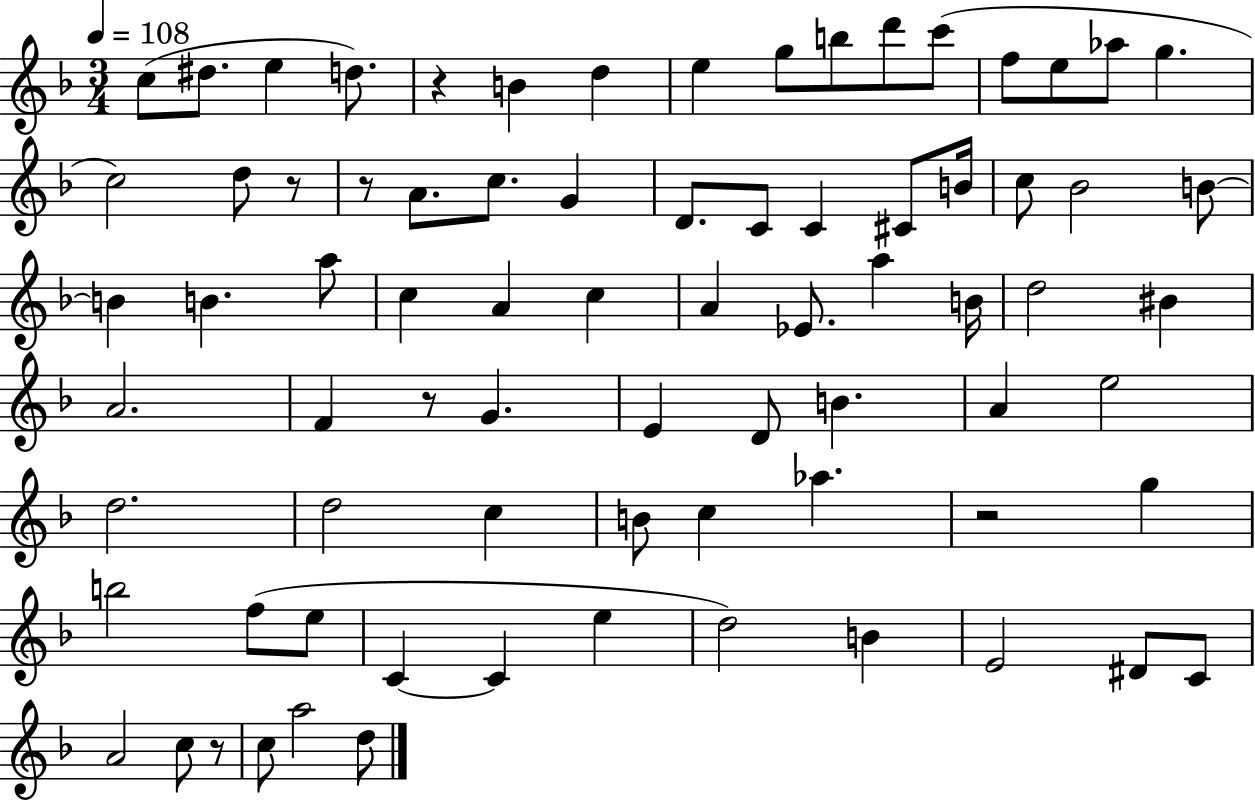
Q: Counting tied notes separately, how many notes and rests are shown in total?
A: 77